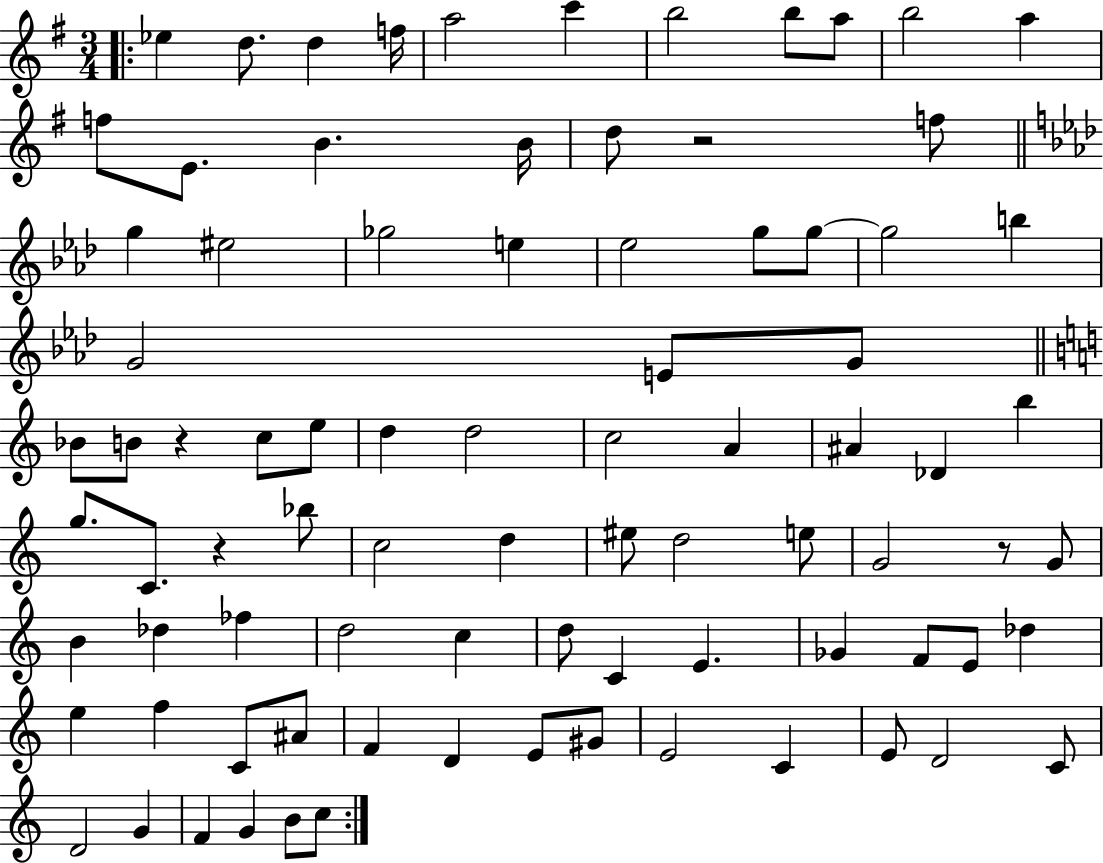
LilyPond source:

{
  \clef treble
  \numericTimeSignature
  \time 3/4
  \key g \major
  \repeat volta 2 { \bar ".|:" ees''4 d''8. d''4 f''16 | a''2 c'''4 | b''2 b''8 a''8 | b''2 a''4 | \break f''8 e'8. b'4. b'16 | d''8 r2 f''8 | \bar "||" \break \key aes \major g''4 eis''2 | ges''2 e''4 | ees''2 g''8 g''8~ | g''2 b''4 | \break g'2 e'8 g'8 | \bar "||" \break \key c \major bes'8 b'8 r4 c''8 e''8 | d''4 d''2 | c''2 a'4 | ais'4 des'4 b''4 | \break g''8. c'8. r4 bes''8 | c''2 d''4 | eis''8 d''2 e''8 | g'2 r8 g'8 | \break b'4 des''4 fes''4 | d''2 c''4 | d''8 c'4 e'4. | ges'4 f'8 e'8 des''4 | \break e''4 f''4 c'8 ais'8 | f'4 d'4 e'8 gis'8 | e'2 c'4 | e'8 d'2 c'8 | \break d'2 g'4 | f'4 g'4 b'8 c''8 | }
}